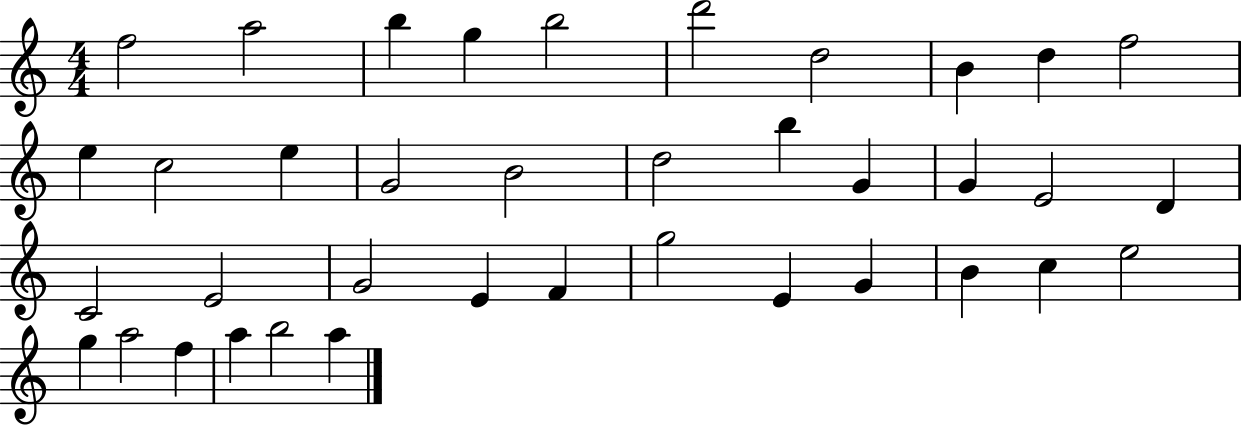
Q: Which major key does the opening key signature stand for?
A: C major